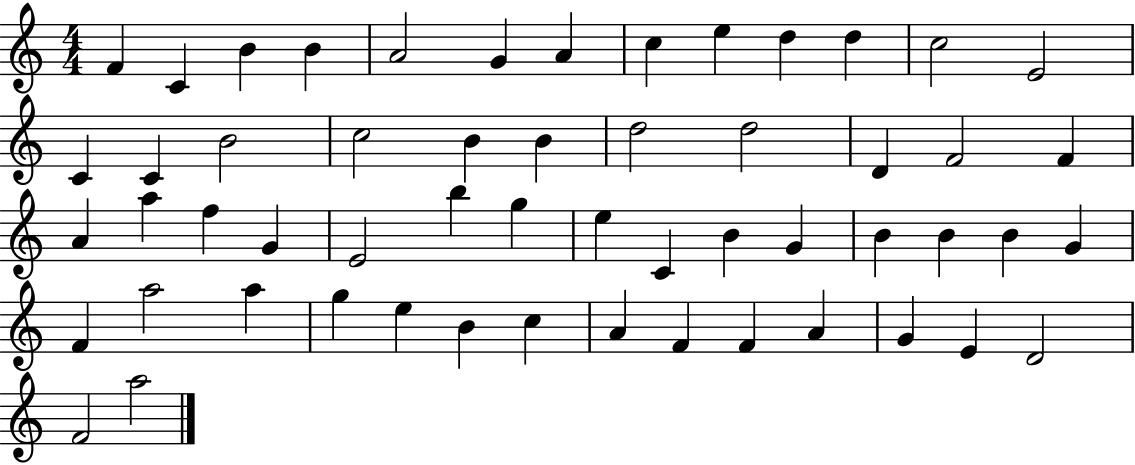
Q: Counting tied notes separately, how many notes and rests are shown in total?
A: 55